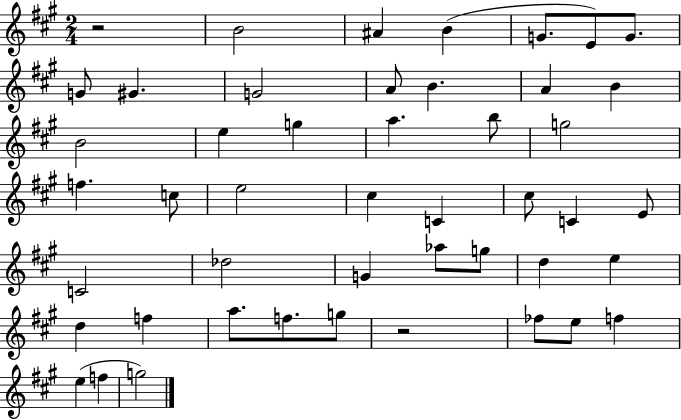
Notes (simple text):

R/h B4/h A#4/q B4/q G4/e. E4/e G4/e. G4/e G#4/q. G4/h A4/e B4/q. A4/q B4/q B4/h E5/q G5/q A5/q. B5/e G5/h F5/q. C5/e E5/h C#5/q C4/q C#5/e C4/q E4/e C4/h Db5/h G4/q Ab5/e G5/e D5/q E5/q D5/q F5/q A5/e. F5/e. G5/e R/h Fb5/e E5/e F5/q E5/q F5/q G5/h